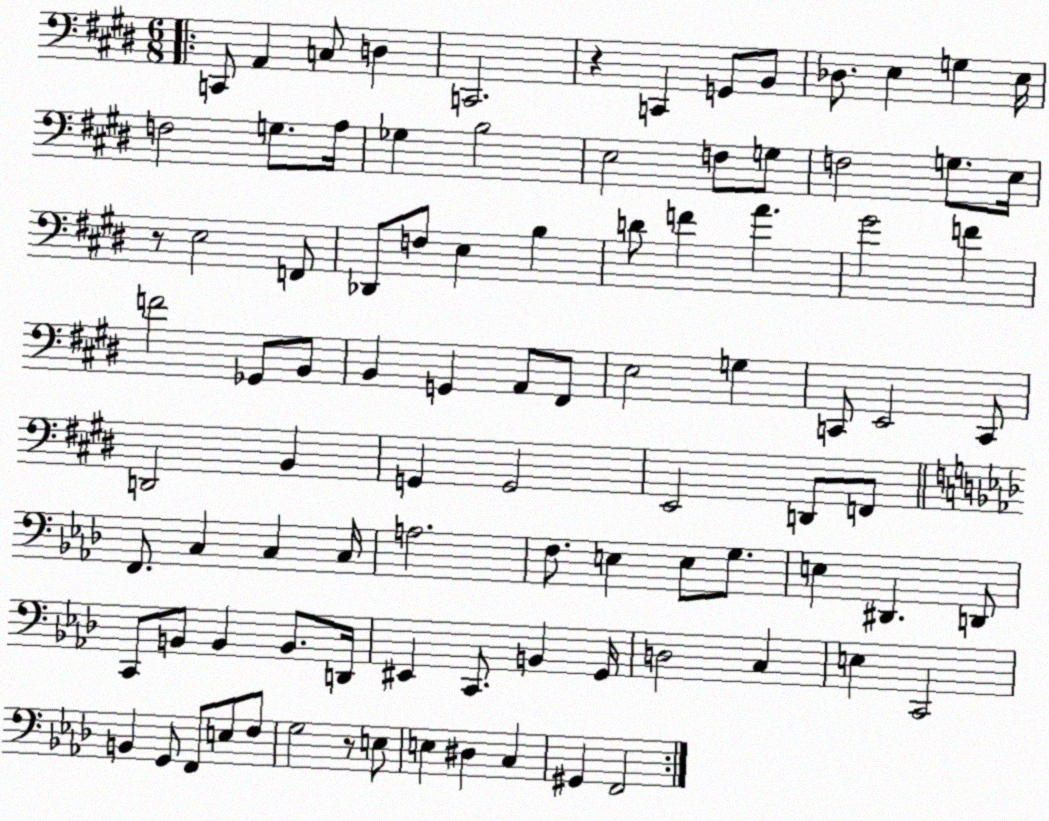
X:1
T:
M:6/8
L:1/8
K:E clef=bass
|: =C,, A,,2 =C, =D,2 | =C,,6 | z2 =C,,2 =G,, B,, | _D,3/2 E,2 =G,2 E,/2 |
=F,4 =G,3/2 A,/2 | _G,2 B,4 | E,4 =F, =G, | =F,4 =G,3/2 E,/2 |
z E,4 =F,, | _D,, =F, E,2 B,2 | =D =F2 A3 | G4 =F2 |
=F4 _G,, B,, | B,,2 =G,,2 A,, F,, | E,4 =G,2 | =C,, E,,4 =C,, |
=D,,4 B,,2 | =G,,2 =G,,4 | E,,4 =D,, =F,, ||
K:Ab clef=bass
F,,3/2 C,2 C,2 C,/2 | =A,6 | F,3/2 =E,2 =E, G,3/2 | =E,2 ^D,,3 =D,, |
C,, =B,, =B,,2 =B,,3/2 =D,,/2 | ^E,,2 C,,3/2 =B,,2 G,,/2 | =D,4 C,2 | =E,2 C,,4 |
=B,,2 G,, F,, =E, F, | G,4 z =E, | =E,2 ^D,2 C,2 | ^G,,2 F,,4 :|